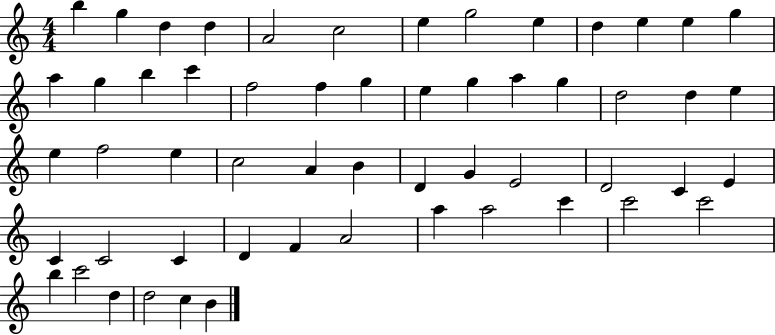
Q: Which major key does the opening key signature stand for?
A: C major